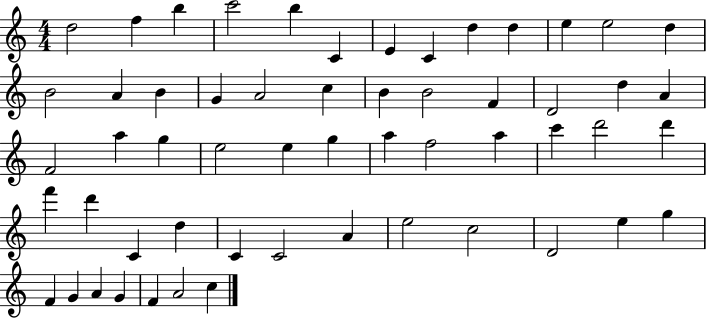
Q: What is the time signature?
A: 4/4